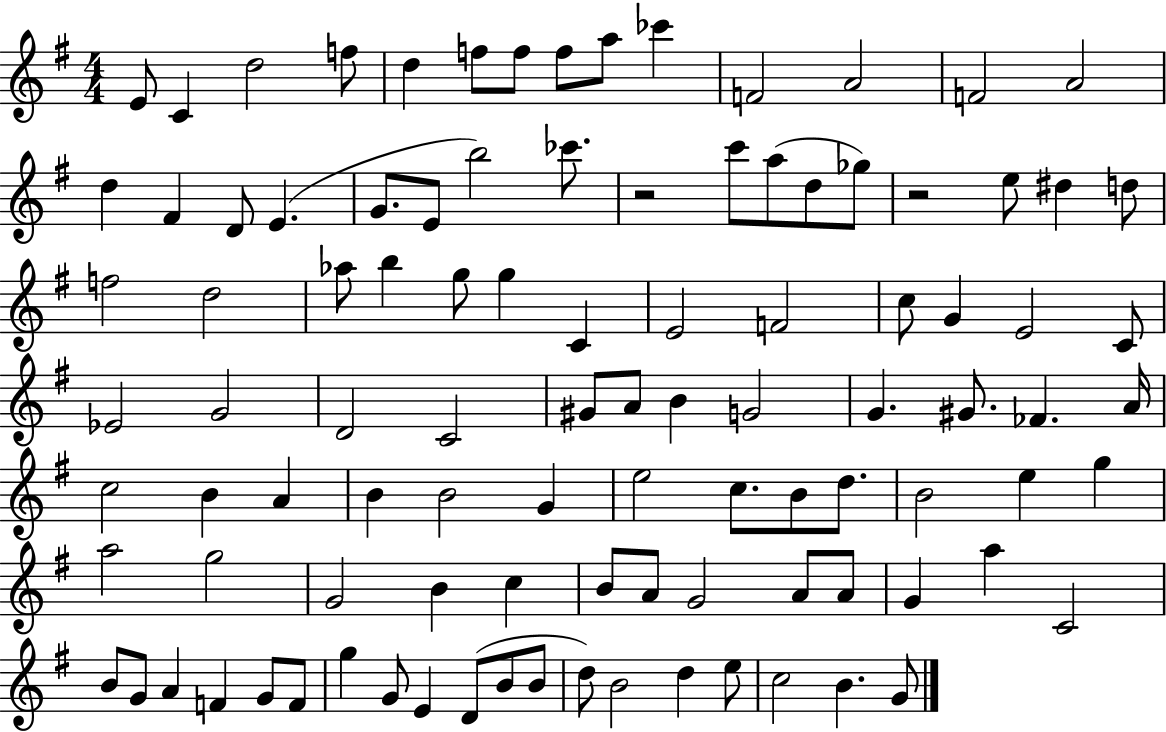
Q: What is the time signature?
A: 4/4